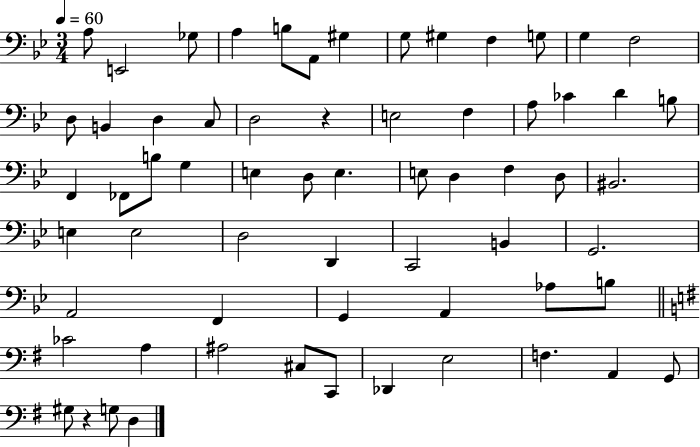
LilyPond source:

{
  \clef bass
  \numericTimeSignature
  \time 3/4
  \key bes \major
  \tempo 4 = 60
  a8 e,2 ges8 | a4 b8 a,8 gis4 | g8 gis4 f4 g8 | g4 f2 | \break d8 b,4 d4 c8 | d2 r4 | e2 f4 | a8 ces'4 d'4 b8 | \break f,4 fes,8 b8 g4 | e4 d8 e4. | e8 d4 f4 d8 | bis,2. | \break e4 e2 | d2 d,4 | c,2 b,4 | g,2. | \break a,2 f,4 | g,4 a,4 aes8 b8 | \bar "||" \break \key g \major ces'2 a4 | ais2 cis8 c,8 | des,4 e2 | f4. a,4 g,8 | \break gis8 r4 g8 d4 | \bar "|."
}